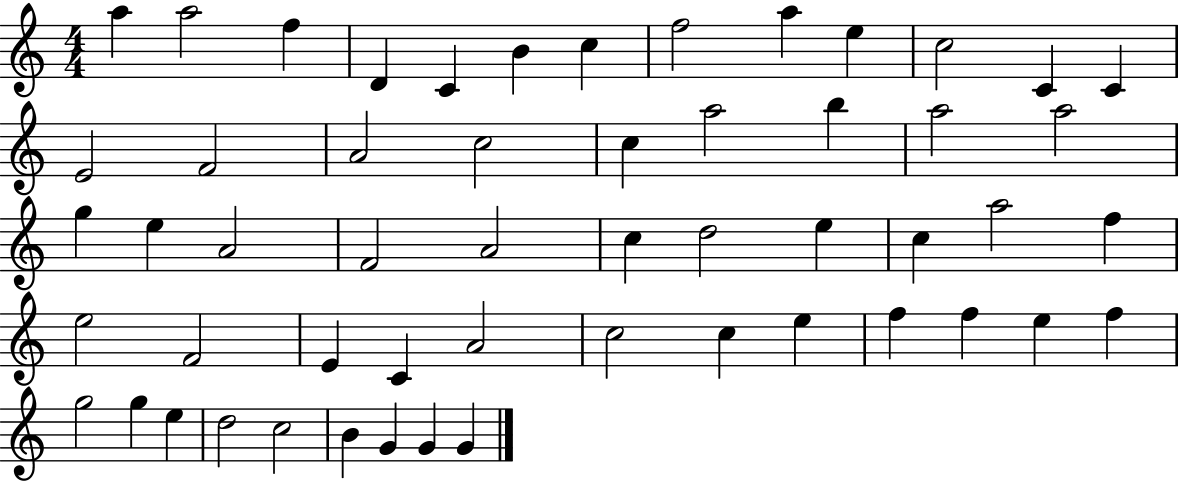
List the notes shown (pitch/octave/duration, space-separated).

A5/q A5/h F5/q D4/q C4/q B4/q C5/q F5/h A5/q E5/q C5/h C4/q C4/q E4/h F4/h A4/h C5/h C5/q A5/h B5/q A5/h A5/h G5/q E5/q A4/h F4/h A4/h C5/q D5/h E5/q C5/q A5/h F5/q E5/h F4/h E4/q C4/q A4/h C5/h C5/q E5/q F5/q F5/q E5/q F5/q G5/h G5/q E5/q D5/h C5/h B4/q G4/q G4/q G4/q